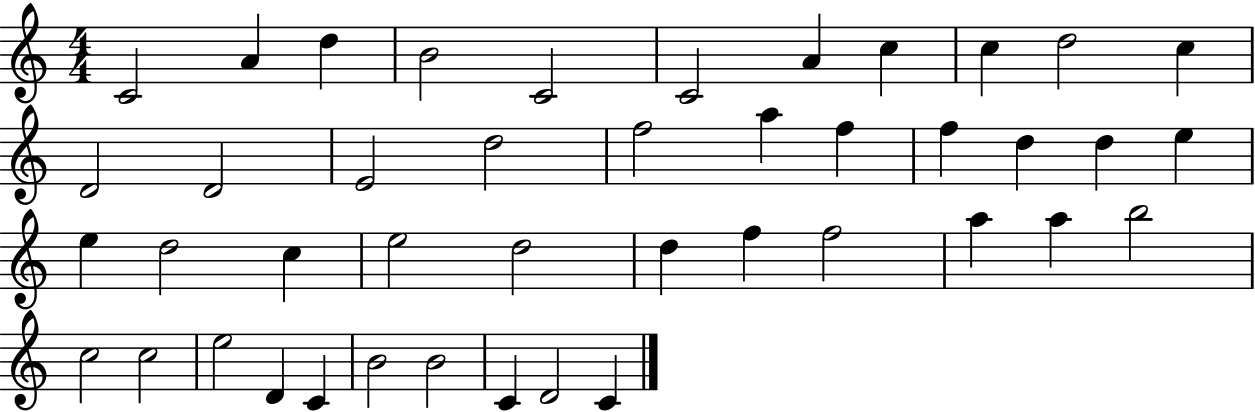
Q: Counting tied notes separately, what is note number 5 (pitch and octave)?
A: C4